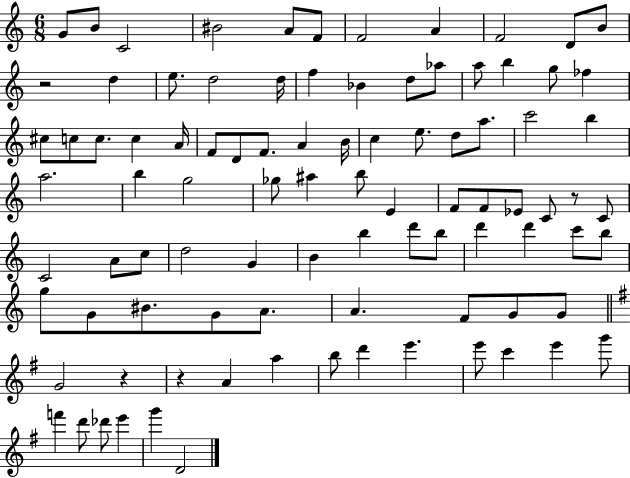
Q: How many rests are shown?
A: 4